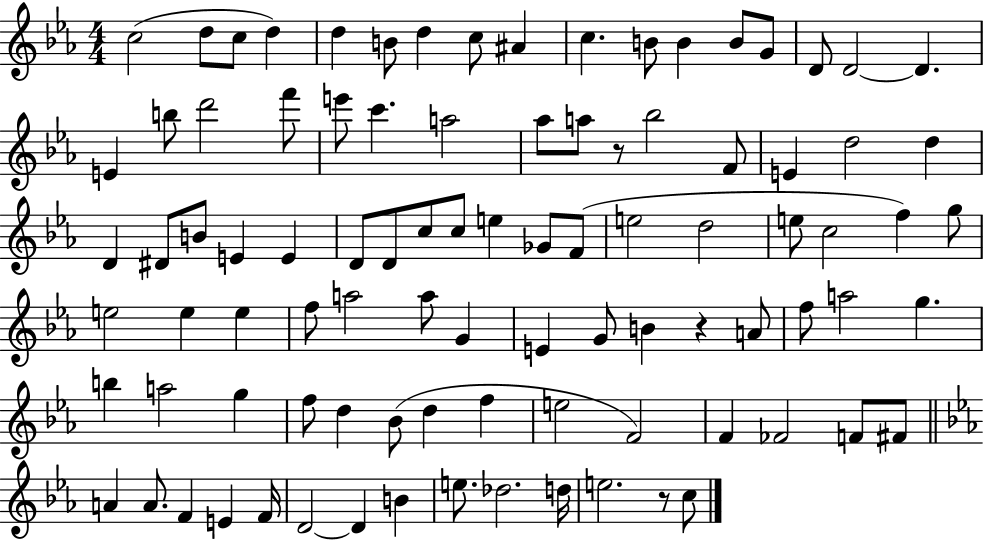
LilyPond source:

{
  \clef treble
  \numericTimeSignature
  \time 4/4
  \key ees \major
  c''2( d''8 c''8 d''4) | d''4 b'8 d''4 c''8 ais'4 | c''4. b'8 b'4 b'8 g'8 | d'8 d'2~ d'4. | \break e'4 b''8 d'''2 f'''8 | e'''8 c'''4. a''2 | aes''8 a''8 r8 bes''2 f'8 | e'4 d''2 d''4 | \break d'4 dis'8 b'8 e'4 e'4 | d'8 d'8 c''8 c''8 e''4 ges'8 f'8( | e''2 d''2 | e''8 c''2 f''4) g''8 | \break e''2 e''4 e''4 | f''8 a''2 a''8 g'4 | e'4 g'8 b'4 r4 a'8 | f''8 a''2 g''4. | \break b''4 a''2 g''4 | f''8 d''4 bes'8( d''4 f''4 | e''2 f'2) | f'4 fes'2 f'8 fis'8 | \break \bar "||" \break \key ees \major a'4 a'8. f'4 e'4 f'16 | d'2~ d'4 b'4 | e''8. des''2. d''16 | e''2. r8 c''8 | \break \bar "|."
}